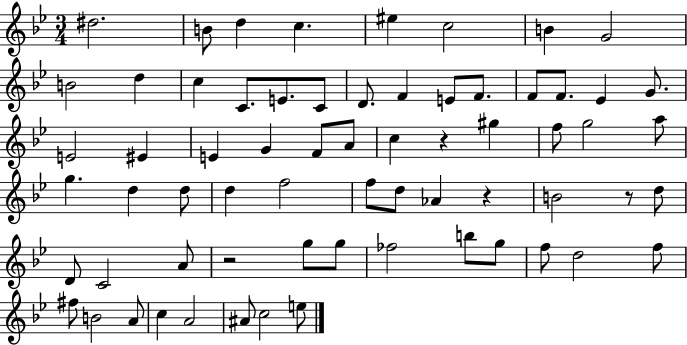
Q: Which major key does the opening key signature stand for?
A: Bb major